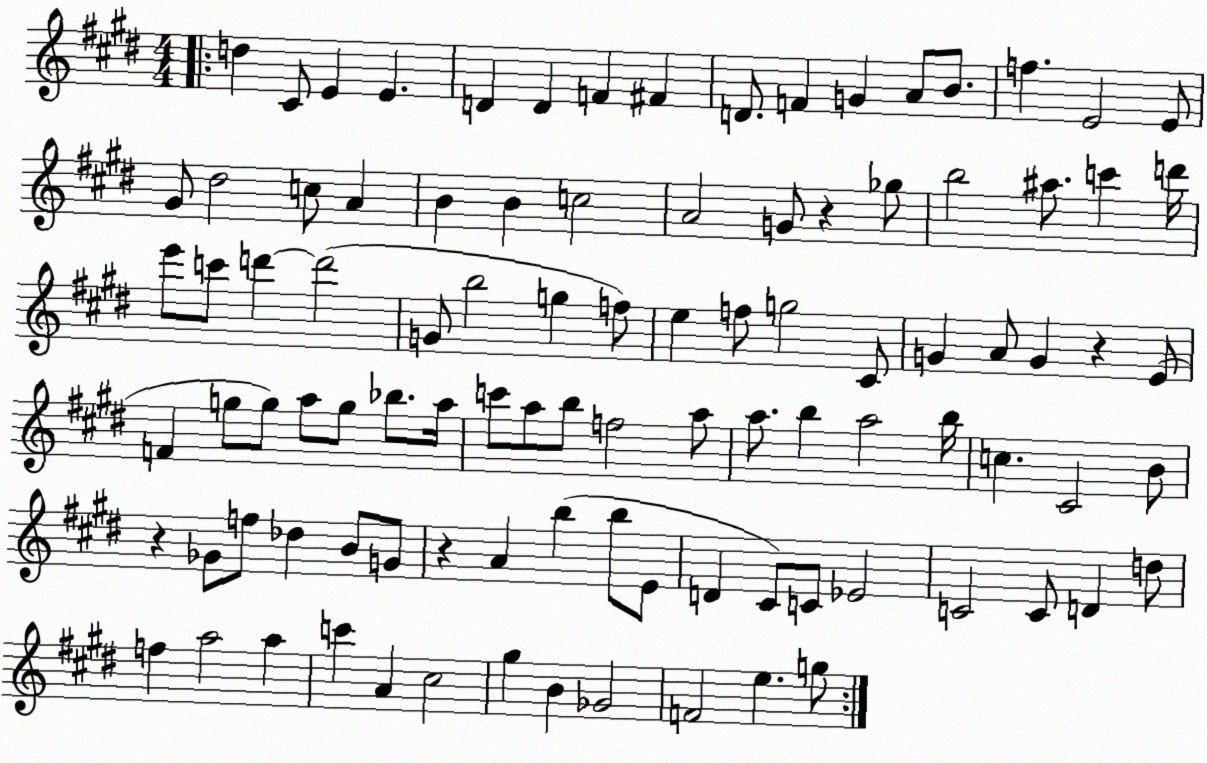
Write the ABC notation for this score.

X:1
T:
M:4/4
L:1/8
K:E
|: =d2 C E2 E3 | =D2 =D2 =F2 ^F2 | =D3/2 =F2 =G2 A B3/2 | =f3 E4 E |
G d4 =c A2 | B2 B2 =c4 | A4 =G z2 _g | b4 ^a3/2 =c'2 =d'/2 |
e' =c' =d'2- (=d'4 | =G b4 =g2 =f) | e2 =f =g4 C | =G2 A =G2 z2 (E |
=F2 =g =g) a =g _b3/2 a/2 | =c' a b =f4 a | a3/2 b2 a4 b/2 | =c3 ^C4 B |
z2 _G =f _d2 B =G | z2 A2 (b2 b E | =D2 C) =C _E4 | =C4 =C =D2 =d |
=f2 a4 a2 | =c'2 A2 ^c4 | g2 B2 _G4 | =F4 e3 =g :|